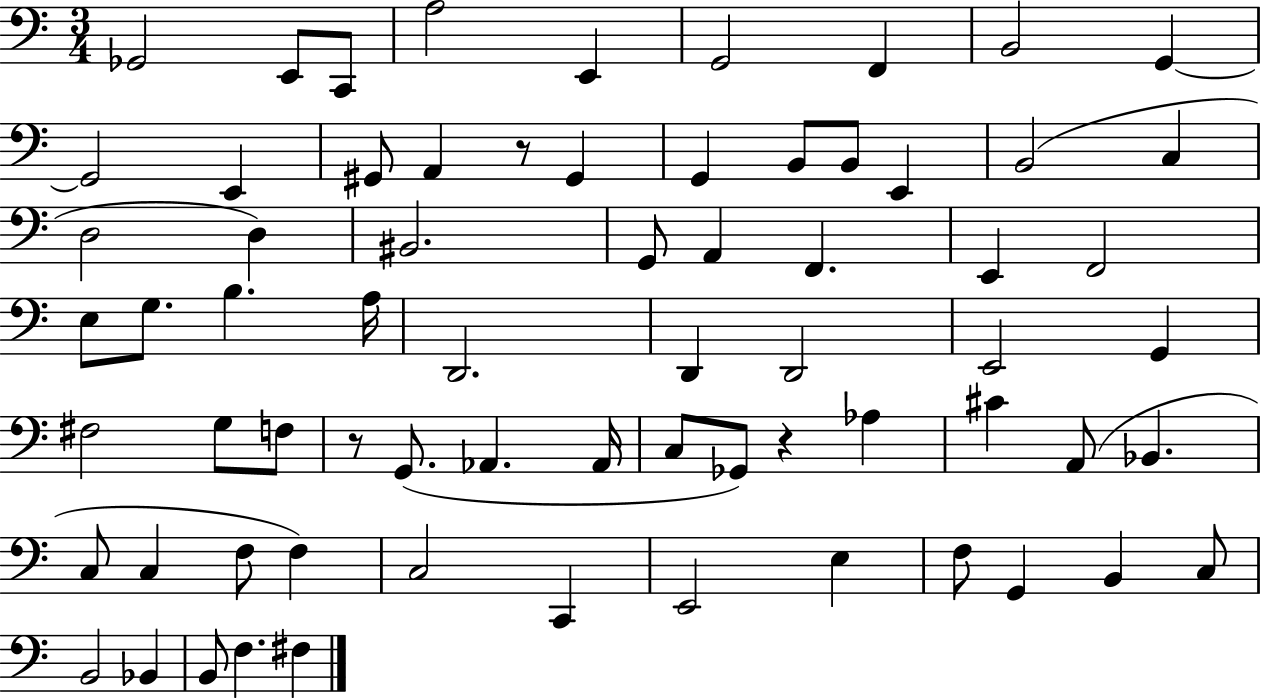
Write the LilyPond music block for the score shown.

{
  \clef bass
  \numericTimeSignature
  \time 3/4
  \key c \major
  ges,2 e,8 c,8 | a2 e,4 | g,2 f,4 | b,2 g,4~ | \break g,2 e,4 | gis,8 a,4 r8 gis,4 | g,4 b,8 b,8 e,4 | b,2( c4 | \break d2 d4) | bis,2. | g,8 a,4 f,4. | e,4 f,2 | \break e8 g8. b4. a16 | d,2. | d,4 d,2 | e,2 g,4 | \break fis2 g8 f8 | r8 g,8.( aes,4. aes,16 | c8 ges,8) r4 aes4 | cis'4 a,8( bes,4. | \break c8 c4 f8 f4) | c2 c,4 | e,2 e4 | f8 g,4 b,4 c8 | \break b,2 bes,4 | b,8 f4. fis4 | \bar "|."
}